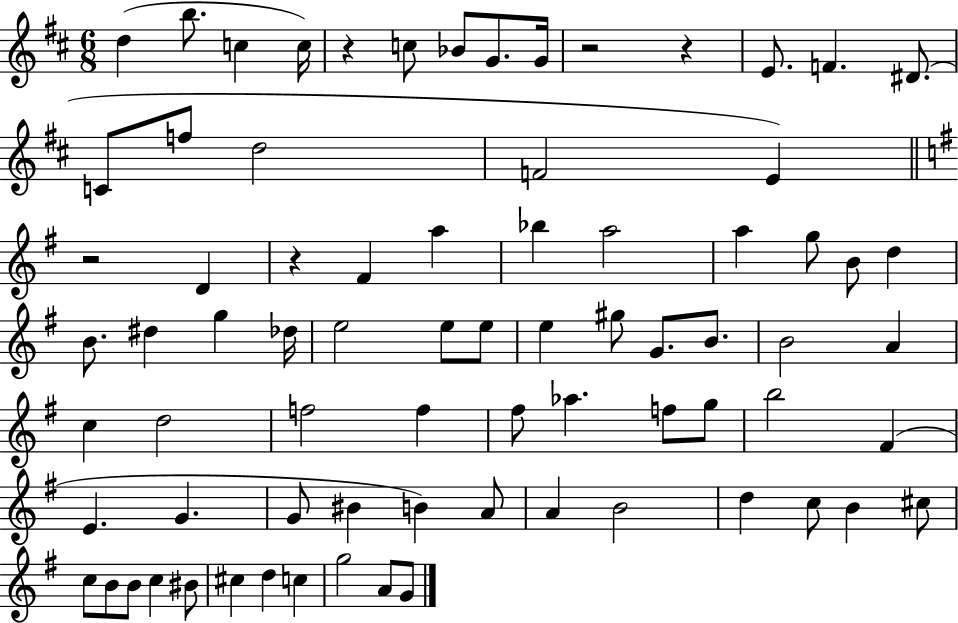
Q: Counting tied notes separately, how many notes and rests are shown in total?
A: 76